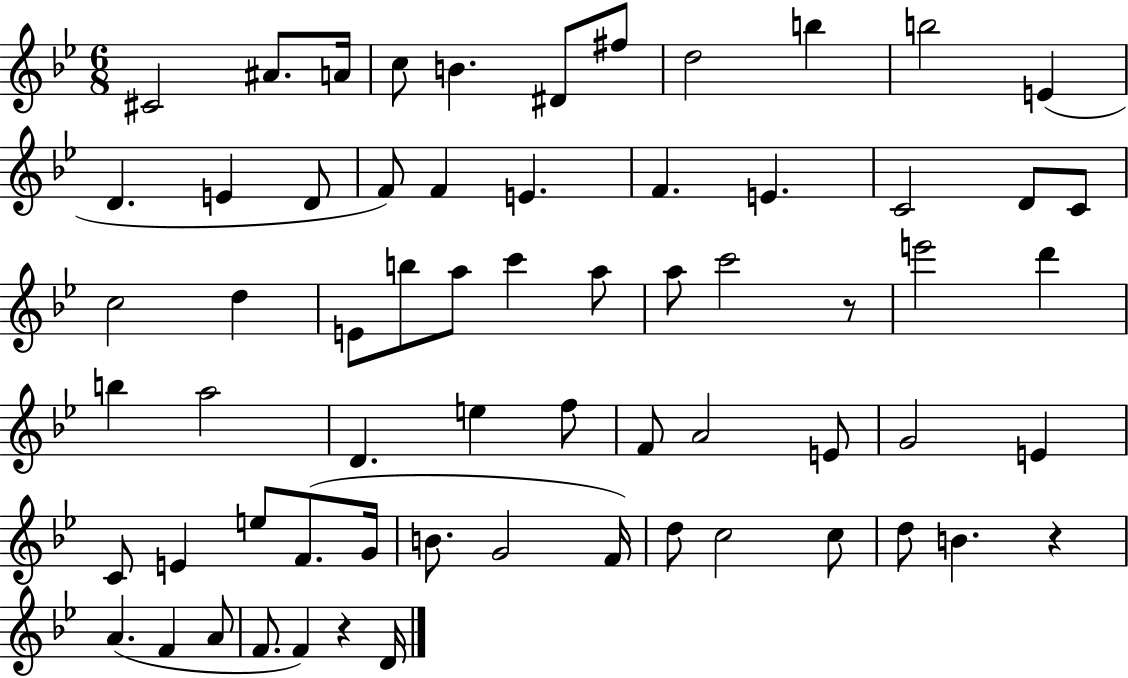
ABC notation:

X:1
T:
M:6/8
L:1/8
K:Bb
^C4 ^A3/2 =A/2 | c =B3 ^D ^f | d4 =b2 | =b4 (=E2 |
D3 =E2 D | F) F2 =E3 | F3 =E3 | C4 D C |
c4 d2 | =E =b a c'2 a | a c'4 z | =e'4 d'2 |
=b2 a4 | D3 =e2 f | F A4 =E | G4 =E2 |
C =E2 =e (F3/2 G/2 | =B3/2 G4 F/2) | d c4 c | d =B3 z2 |
(A3 F2 A | F3/2 F2) z2 D/2 |]